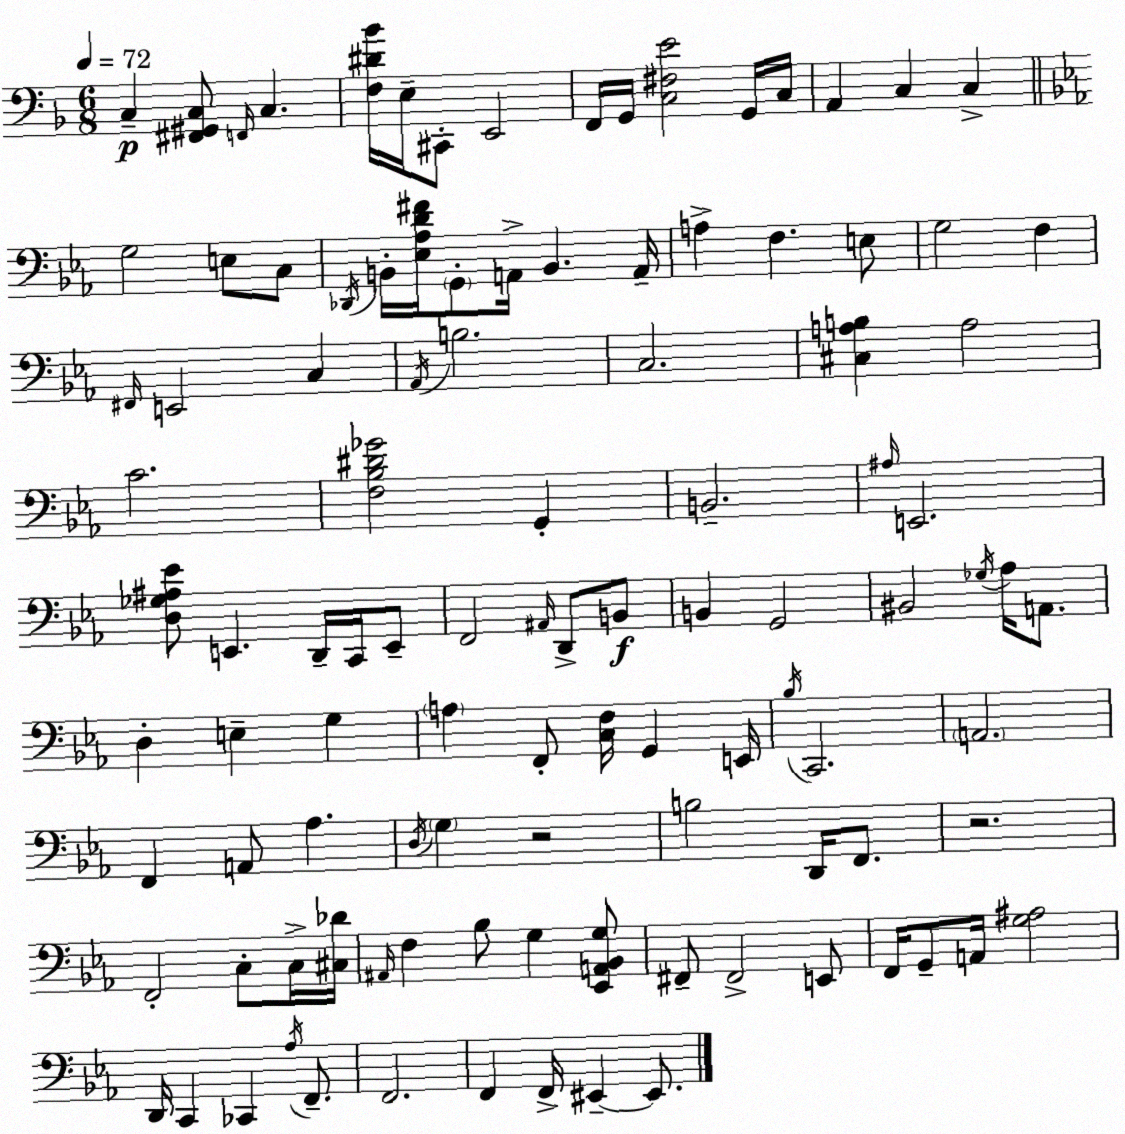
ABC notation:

X:1
T:
M:6/8
L:1/8
Q:1/4=72
K:Dm clef=bass
!p!!tenuto!C,2 [^F,,^G,,C,] {=F,,/2} C,3 | [F,^DB]/2 !tenuto!E,/2 .^C,, E,,4 | F,,/2 G,,/2 [C,^F,E]4 G,,/2 C,/2 | A,,2 C,2 !accent!C,2 ||
K:Eb clef=bass
G,4 =E, C, | {/_D,,/2} .=B,,/2 [E,A,=D^F]/2 .G,, !accent!=A,,/2 =B,,3 !tenuto!=A,,/2 | !accent!=A,2 F,3 =E, | G,4 F,2 |
{^F,,/2} =E,,4 C,2 | {/A,,/2} =B,6 | C,6 | [^C,=A,=B,]2 =A,4 |
C6 | [F,B,^D_G]4 .=G,,2 | !tenuto!=B,,6 | {^A,/2} =E,,6 |
[D,_G,^A,E] =E,,3 !tenuto!D,,/2 C,,/2 !tenuto!=E,, | F,,4 {^A,,/2} !accent!D,, !f!=B,, | =B,,2 G,,4 | ^B,,4 {/_G,/2} A,/2 =A,,3/2 |
.D,2 !tenuto!=E,2 G,2 | =A,2 .F,, [C,F,]/2 G,,2 =E,,/2 | {/B,/2} C,,6 | =A,,6 |
F,,2 =A,, _A,3 | {/D,/2} G,2 z4 | =B,4 D,,/2 F,,3/2 | z6 |
.F,,4 .C, !accent!C,/2 [^C,_D]/2 | {^A,,/2} F,2 B, G,2 [E,,=A,,B,,G,] | !tenuto!^F,, !accent!^F,,4 =E,, | F,,/2 !tenuto!G,, =A,,/2 [G,^A,]4 |
D,,/2 C,,2 _C,,2 {/A,/2} !tenuto!F,,3/2 | F,,6 | F,,2 !accent!F,,/2 !tenuto!^E,,2- ^E,,3/2 |]